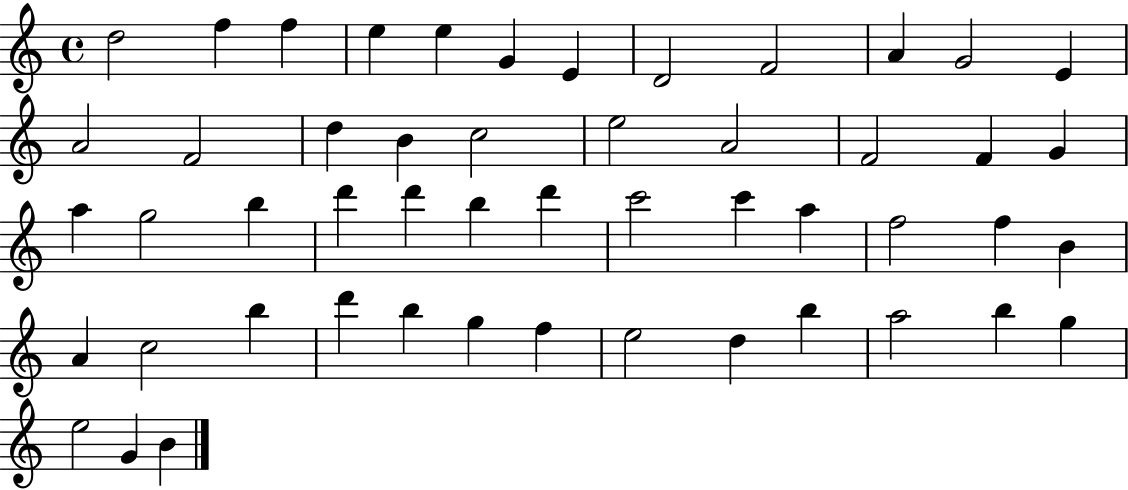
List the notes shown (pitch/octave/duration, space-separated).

D5/h F5/q F5/q E5/q E5/q G4/q E4/q D4/h F4/h A4/q G4/h E4/q A4/h F4/h D5/q B4/q C5/h E5/h A4/h F4/h F4/q G4/q A5/q G5/h B5/q D6/q D6/q B5/q D6/q C6/h C6/q A5/q F5/h F5/q B4/q A4/q C5/h B5/q D6/q B5/q G5/q F5/q E5/h D5/q B5/q A5/h B5/q G5/q E5/h G4/q B4/q